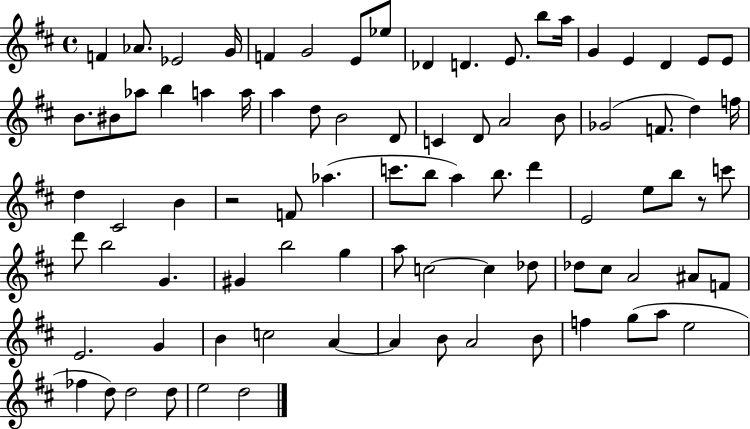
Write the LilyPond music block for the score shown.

{
  \clef treble
  \time 4/4
  \defaultTimeSignature
  \key d \major
  f'4 aes'8. ees'2 g'16 | f'4 g'2 e'8 ees''8 | des'4 d'4. e'8. b''8 a''16 | g'4 e'4 d'4 e'8 e'8 | \break b'8. bis'8 aes''8 b''4 a''4 a''16 | a''4 d''8 b'2 d'8 | c'4 d'8 a'2 b'8 | ges'2( f'8. d''4) f''16 | \break d''4 cis'2 b'4 | r2 f'8 aes''4.( | c'''8. b''8 a''4) b''8. d'''4 | e'2 e''8 b''8 r8 c'''8 | \break d'''8 b''2 g'4. | gis'4 b''2 g''4 | a''8 c''2~ c''4 des''8 | des''8 cis''8 a'2 ais'8 f'8 | \break e'2. g'4 | b'4 c''2 a'4~ | a'4 b'8 a'2 b'8 | f''4 g''8( a''8 e''2 | \break fes''4 d''8) d''2 d''8 | e''2 d''2 | \bar "|."
}